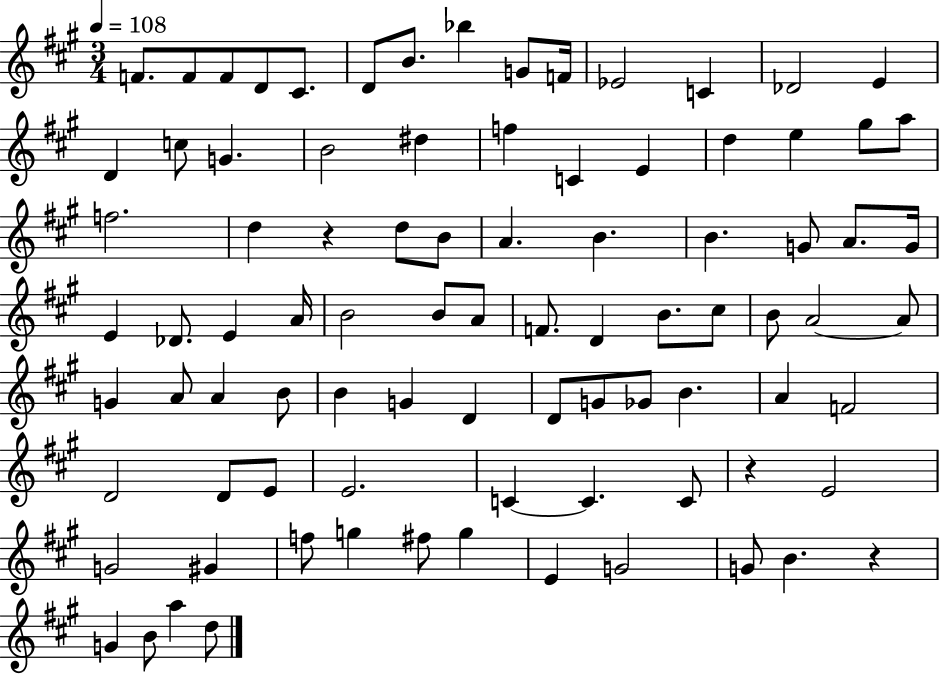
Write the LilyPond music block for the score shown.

{
  \clef treble
  \numericTimeSignature
  \time 3/4
  \key a \major
  \tempo 4 = 108
  f'8. f'8 f'8 d'8 cis'8. | d'8 b'8. bes''4 g'8 f'16 | ees'2 c'4 | des'2 e'4 | \break d'4 c''8 g'4. | b'2 dis''4 | f''4 c'4 e'4 | d''4 e''4 gis''8 a''8 | \break f''2. | d''4 r4 d''8 b'8 | a'4. b'4. | b'4. g'8 a'8. g'16 | \break e'4 des'8. e'4 a'16 | b'2 b'8 a'8 | f'8. d'4 b'8. cis''8 | b'8 a'2~ a'8 | \break g'4 a'8 a'4 b'8 | b'4 g'4 d'4 | d'8 g'8 ges'8 b'4. | a'4 f'2 | \break d'2 d'8 e'8 | e'2. | c'4~ c'4. c'8 | r4 e'2 | \break g'2 gis'4 | f''8 g''4 fis''8 g''4 | e'4 g'2 | g'8 b'4. r4 | \break g'4 b'8 a''4 d''8 | \bar "|."
}